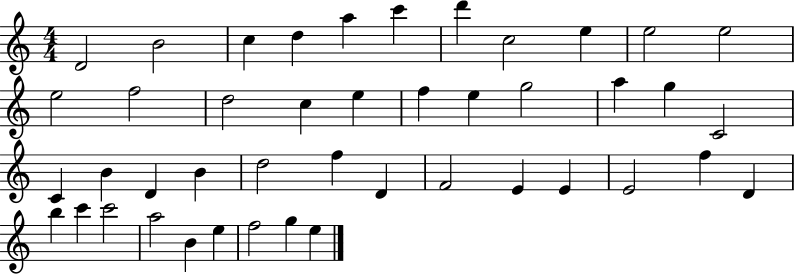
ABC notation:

X:1
T:
M:4/4
L:1/8
K:C
D4 B4 | c2 d2 a2 c'2 | d'2 c4 e2 | e4 e4 |
e4 f4 | d4 c2 e2 | f2 e2 g4 | a2 g2 C4 |
C2 B2 D2 B2 | d4 f2 D2 | F4 E2 E2 | E4 f2 D2 |
b2 c'2 c'4 | a4 B2 e2 | f4 g2 e2 |]